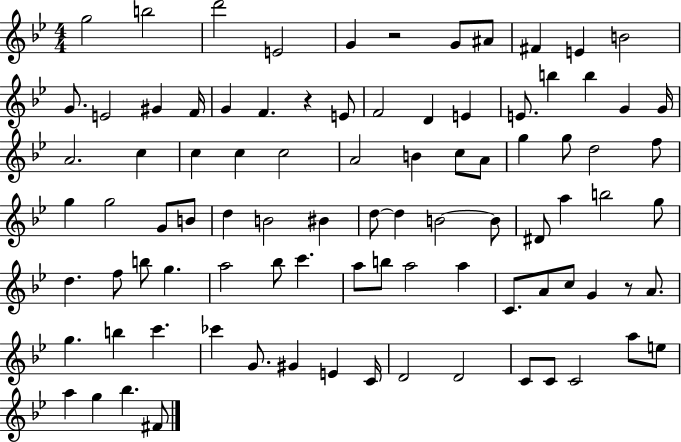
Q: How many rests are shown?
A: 3